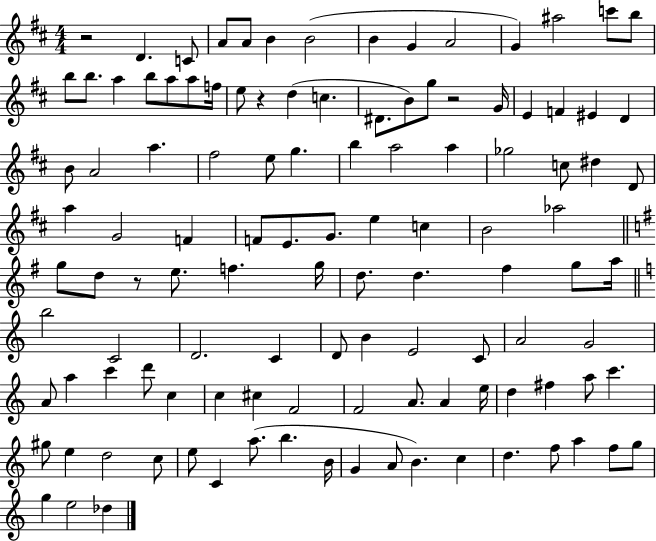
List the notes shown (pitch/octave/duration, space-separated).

R/h D4/q. C4/e A4/e A4/e B4/q B4/h B4/q G4/q A4/h G4/q A#5/h C6/e B5/e B5/e B5/e. A5/q B5/e A5/e A5/e F5/s E5/e R/q D5/q C5/q. D#4/e. B4/e G5/e R/h G4/s E4/q F4/q E#4/q D4/q B4/e A4/h A5/q. F#5/h E5/e G5/q. B5/q A5/h A5/q Gb5/h C5/e D#5/q D4/e A5/q G4/h F4/q F4/e E4/e. G4/e. E5/q C5/q B4/h Ab5/h G5/e D5/e R/e E5/e. F5/q. G5/s D5/e. D5/q. F#5/q G5/e A5/s B5/h C4/h D4/h. C4/q D4/e B4/q E4/h C4/e A4/h G4/h A4/e A5/q C6/q D6/e C5/q C5/q C#5/q F4/h F4/h A4/e. A4/q E5/s D5/q F#5/q A5/e C6/q. G#5/e E5/q D5/h C5/e E5/e C4/q A5/e. B5/q. B4/s G4/q A4/e B4/q. C5/q D5/q. F5/e A5/q F5/e G5/e G5/q E5/h Db5/q